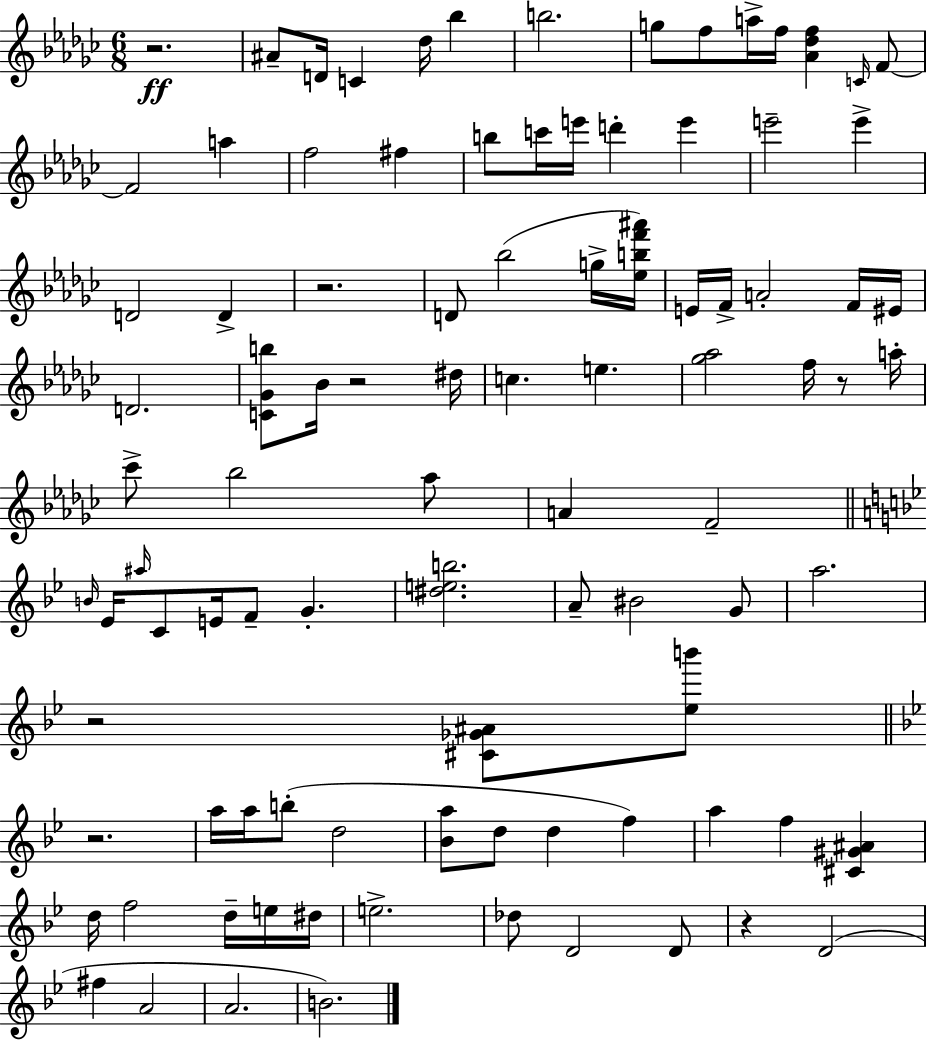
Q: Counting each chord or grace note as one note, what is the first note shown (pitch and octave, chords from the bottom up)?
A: A#4